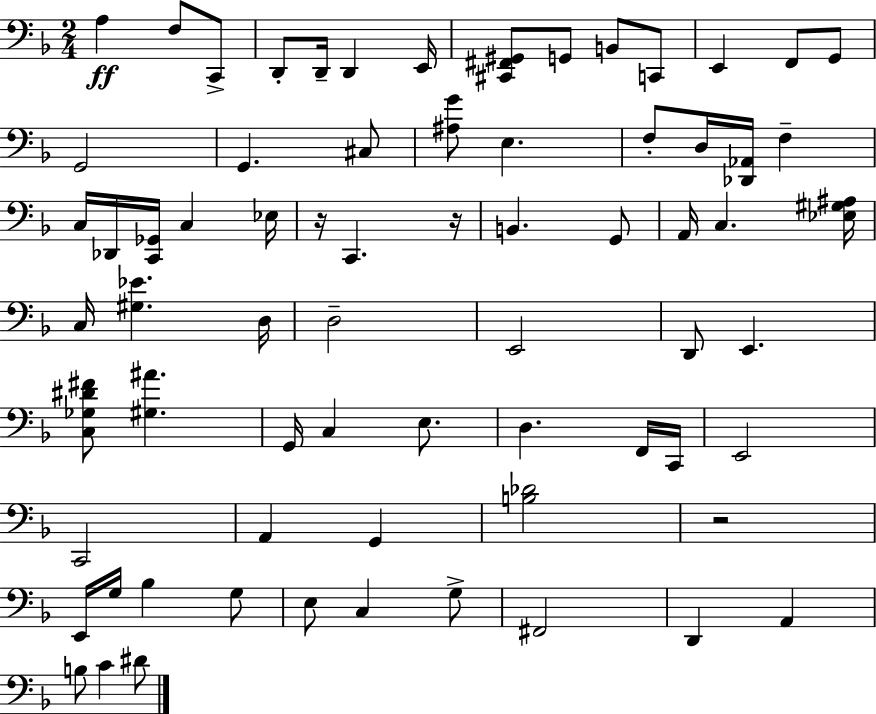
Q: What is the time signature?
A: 2/4